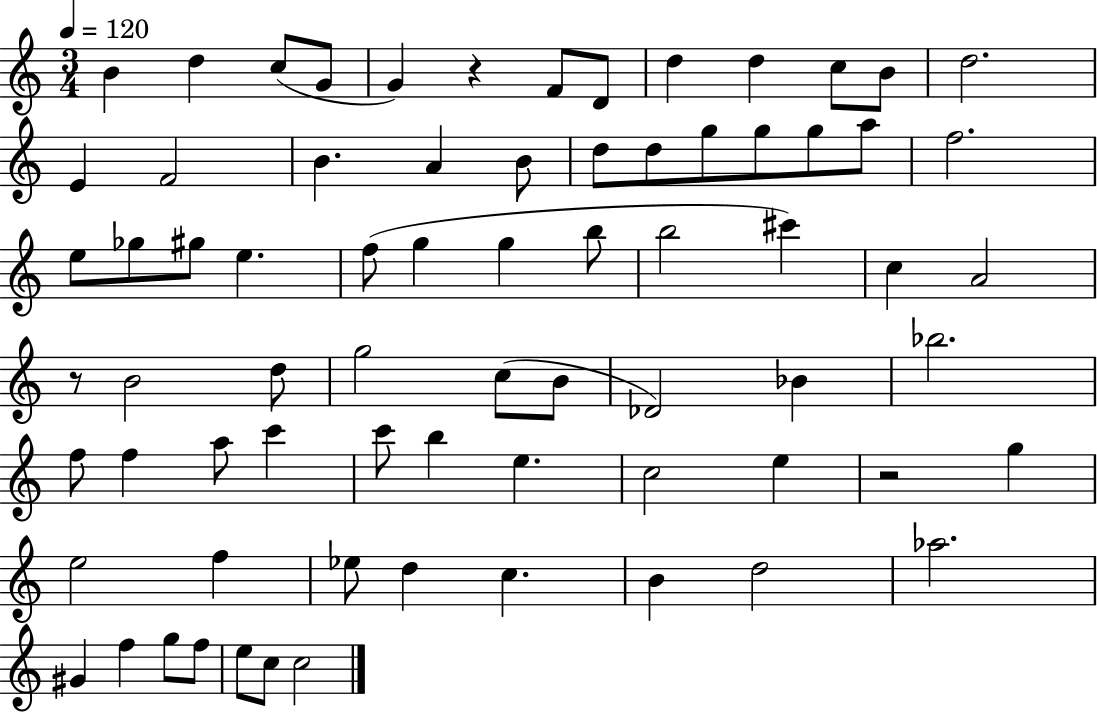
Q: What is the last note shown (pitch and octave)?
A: C5